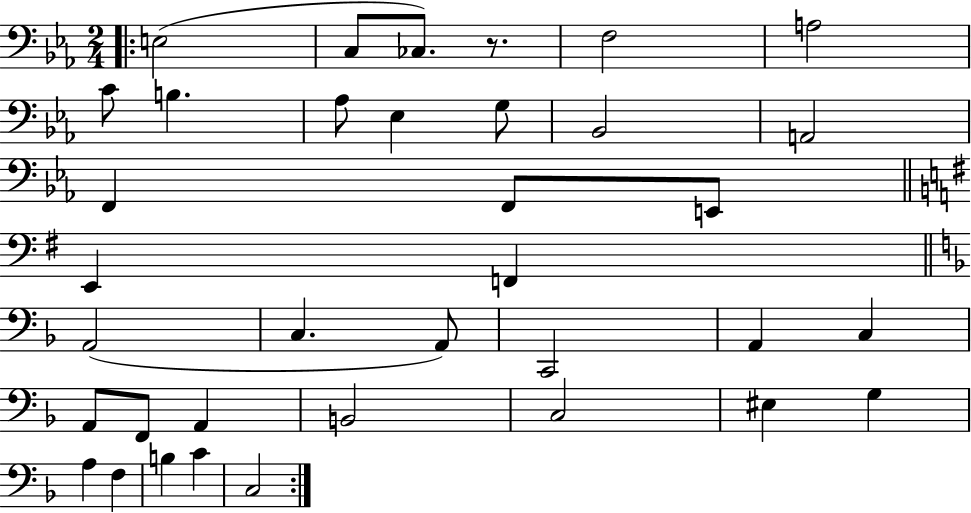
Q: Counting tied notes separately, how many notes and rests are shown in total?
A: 36